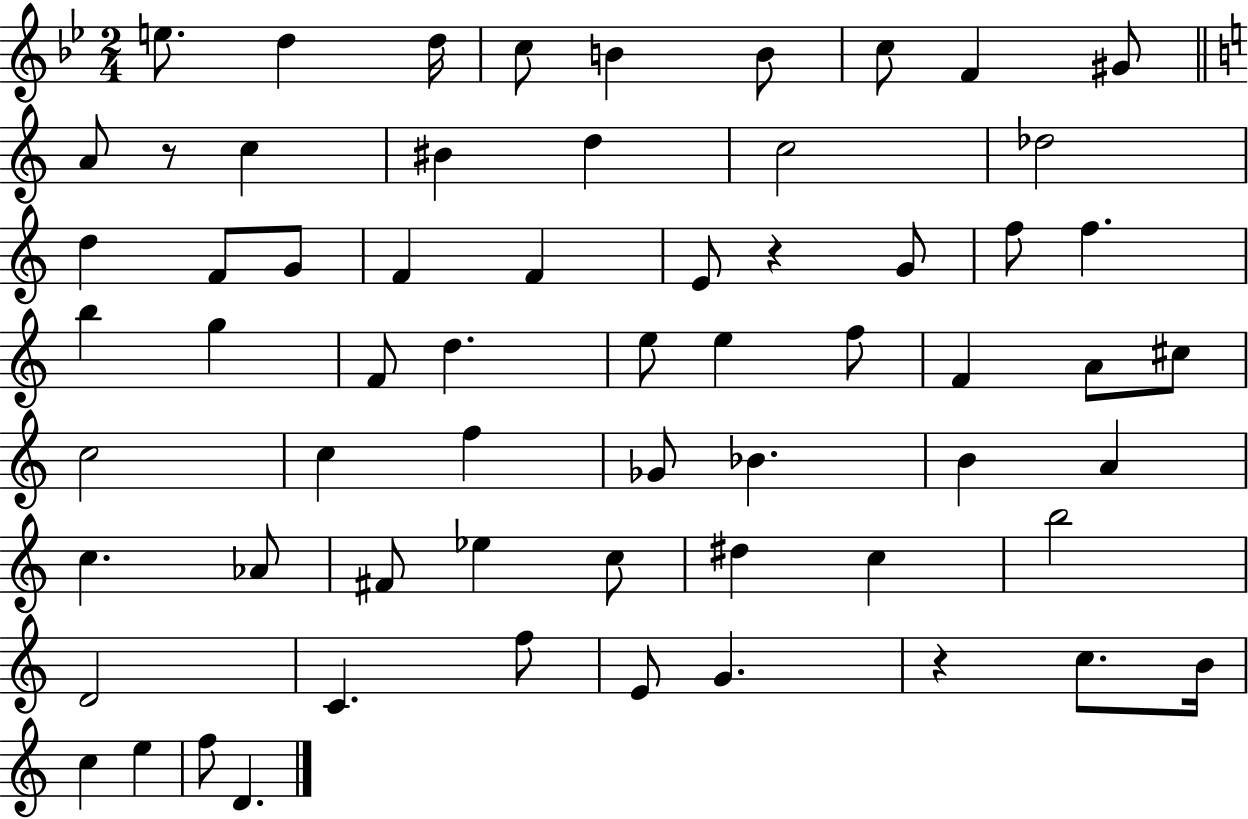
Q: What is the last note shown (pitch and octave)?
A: D4